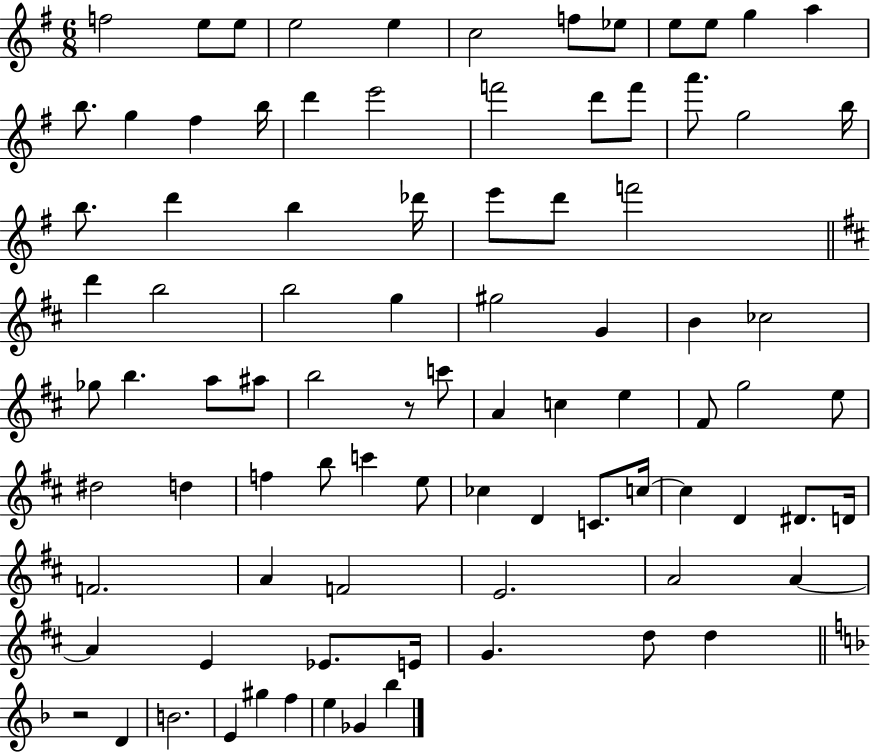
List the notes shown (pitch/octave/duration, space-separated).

F5/h E5/e E5/e E5/h E5/q C5/h F5/e Eb5/e E5/e E5/e G5/q A5/q B5/e. G5/q F#5/q B5/s D6/q E6/h F6/h D6/e F6/e A6/e. G5/h B5/s B5/e. D6/q B5/q Db6/s E6/e D6/e F6/h D6/q B5/h B5/h G5/q G#5/h G4/q B4/q Cb5/h Gb5/e B5/q. A5/e A#5/e B5/h R/e C6/e A4/q C5/q E5/q F#4/e G5/h E5/e D#5/h D5/q F5/q B5/e C6/q E5/e Cb5/q D4/q C4/e. C5/s C5/q D4/q D#4/e. D4/s F4/h. A4/q F4/h E4/h. A4/h A4/q A4/q E4/q Eb4/e. E4/s G4/q. D5/e D5/q R/h D4/q B4/h. E4/q G#5/q F5/q E5/q Gb4/q Bb5/q